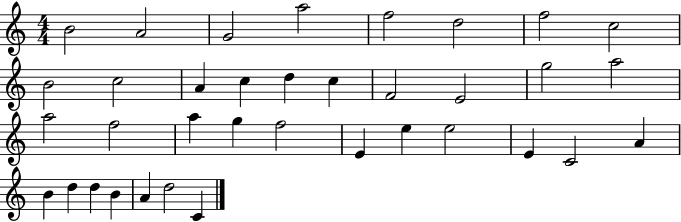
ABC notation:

X:1
T:
M:4/4
L:1/8
K:C
B4 A4 | G4 a4 | f4 d4 | f4 c4 |
B4 c4 | A2 c2 d2 c2 | F4 E4 | g4 a4 |
a4 f4 | a2 g2 f4 | E2 e2 e4 | E2 C4 A2 |
B2 d2 d2 B2 | A2 d4 C2 |]